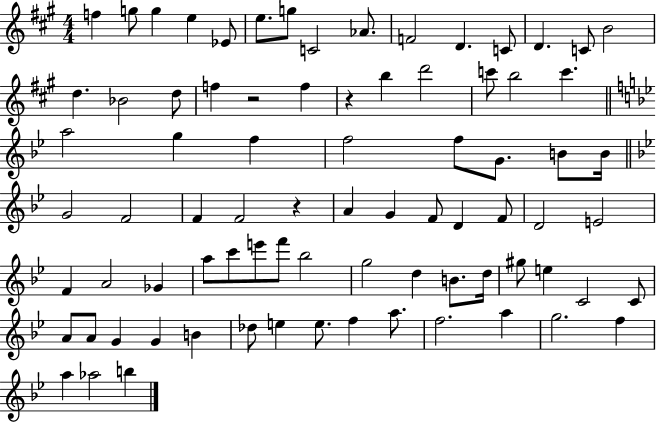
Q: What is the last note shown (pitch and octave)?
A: B5